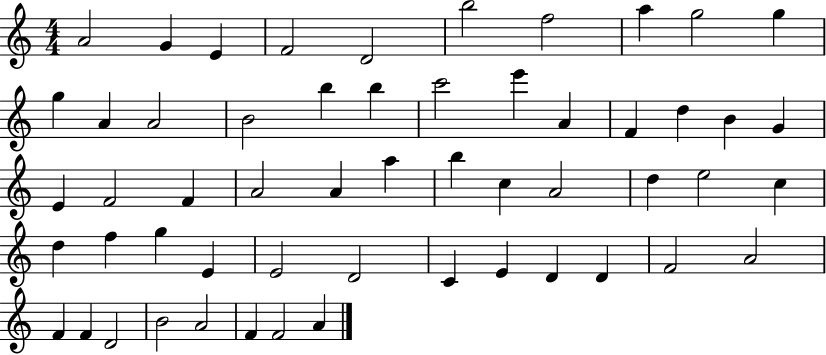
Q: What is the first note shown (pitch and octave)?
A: A4